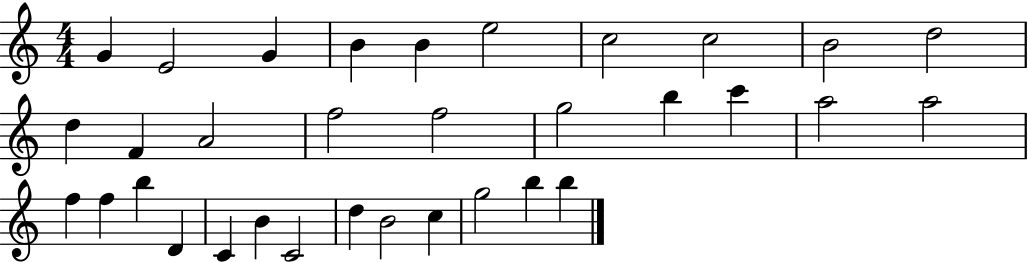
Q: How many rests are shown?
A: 0